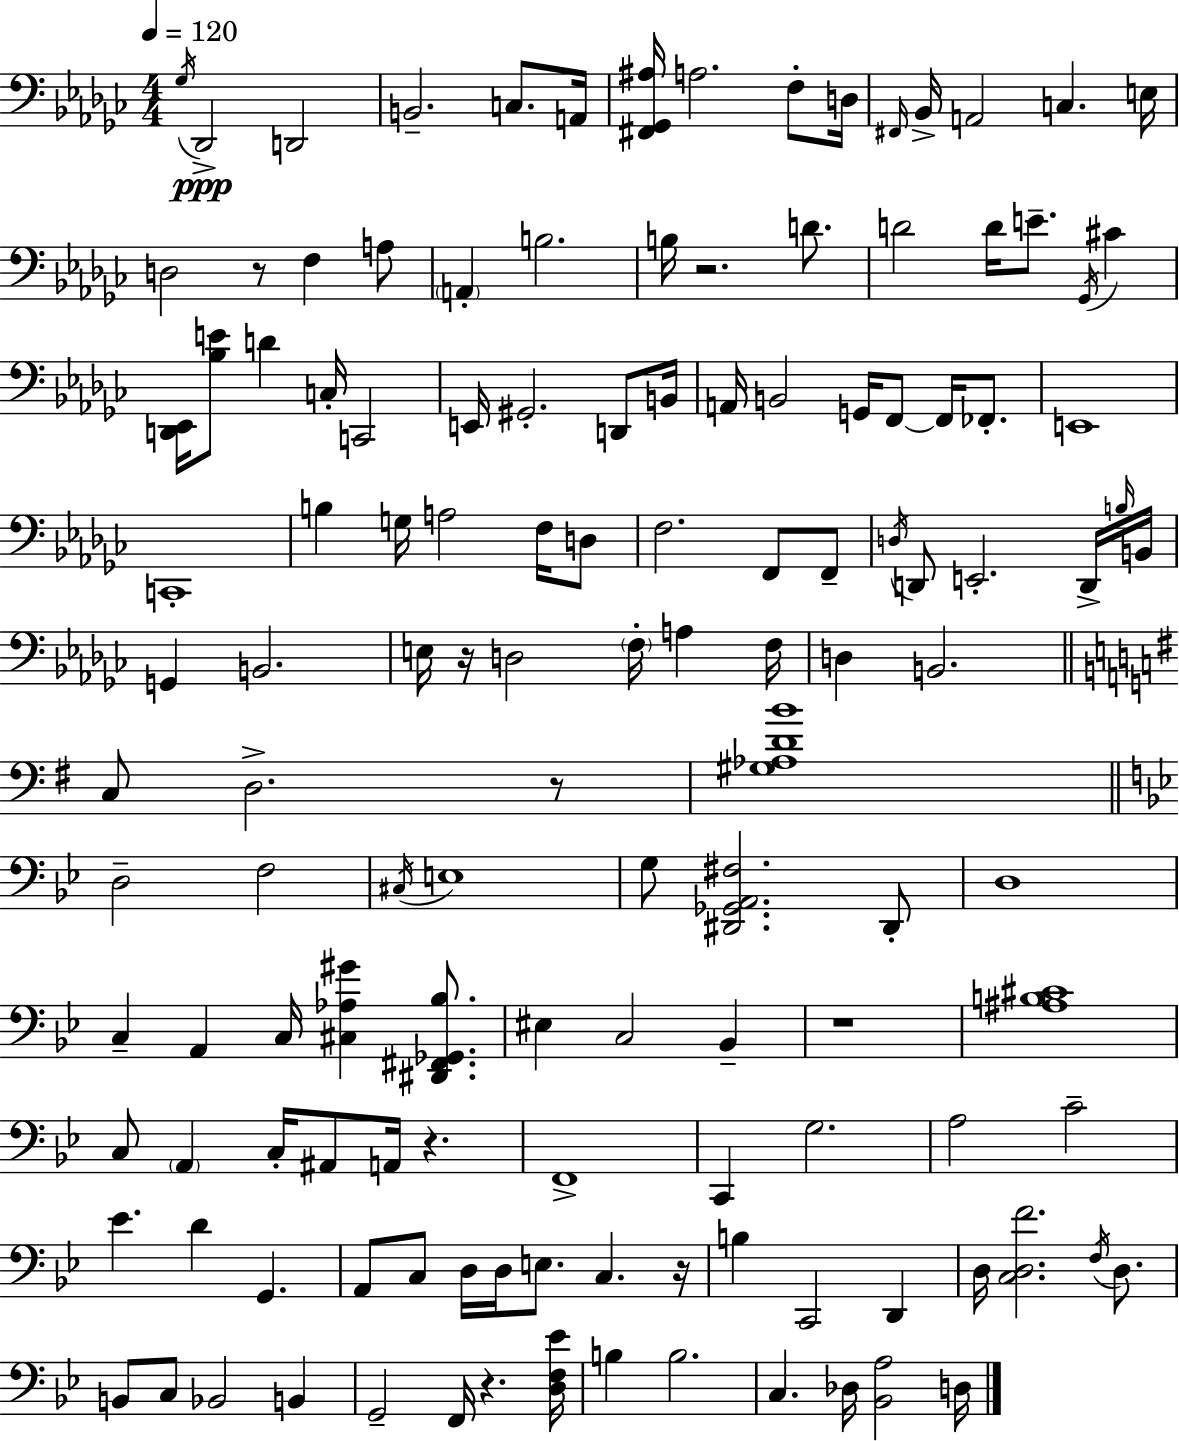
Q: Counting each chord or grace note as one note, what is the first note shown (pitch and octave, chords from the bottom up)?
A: Gb3